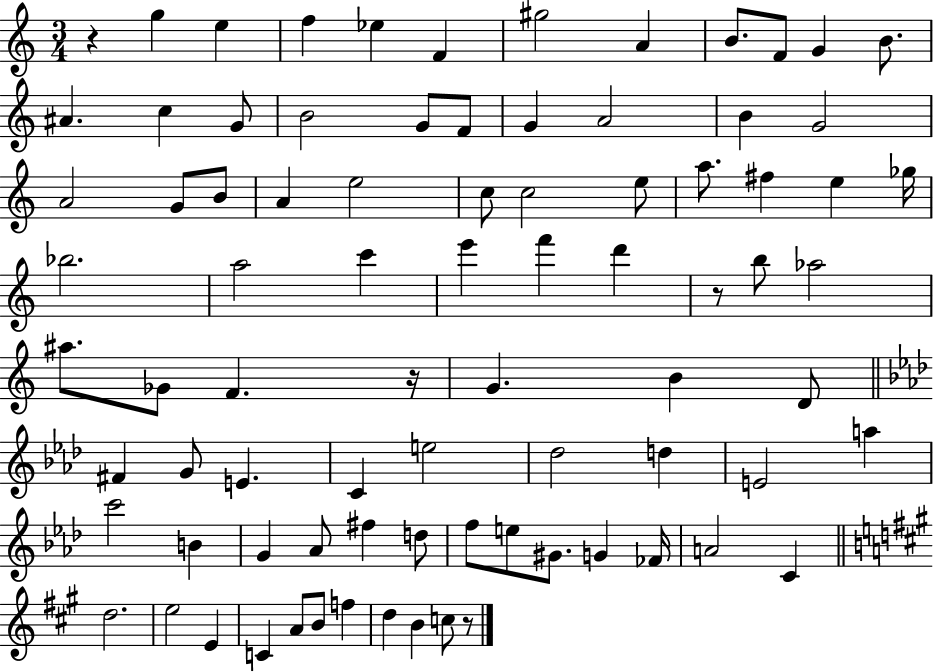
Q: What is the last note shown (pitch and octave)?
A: C5